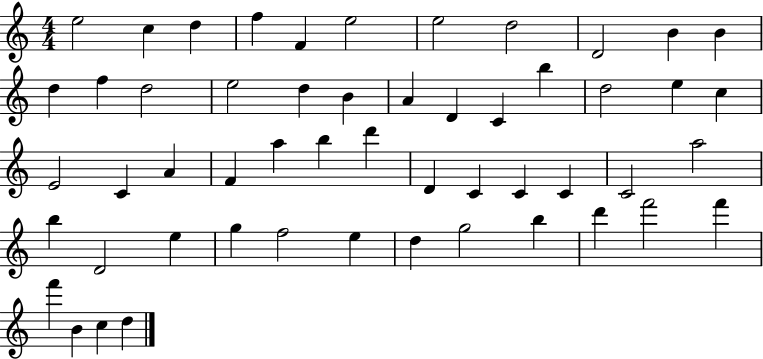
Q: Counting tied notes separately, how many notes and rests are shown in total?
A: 53